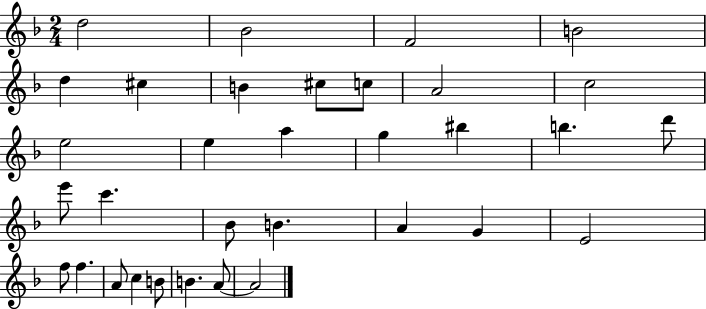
{
  \clef treble
  \numericTimeSignature
  \time 2/4
  \key f \major
  d''2 | bes'2 | f'2 | b'2 | \break d''4 cis''4 | b'4 cis''8 c''8 | a'2 | c''2 | \break e''2 | e''4 a''4 | g''4 bis''4 | b''4. d'''8 | \break e'''8 c'''4. | bes'8 b'4. | a'4 g'4 | e'2 | \break f''8 f''4. | a'8 c''4 b'8 | b'4. a'8~ | a'2 | \break \bar "|."
}